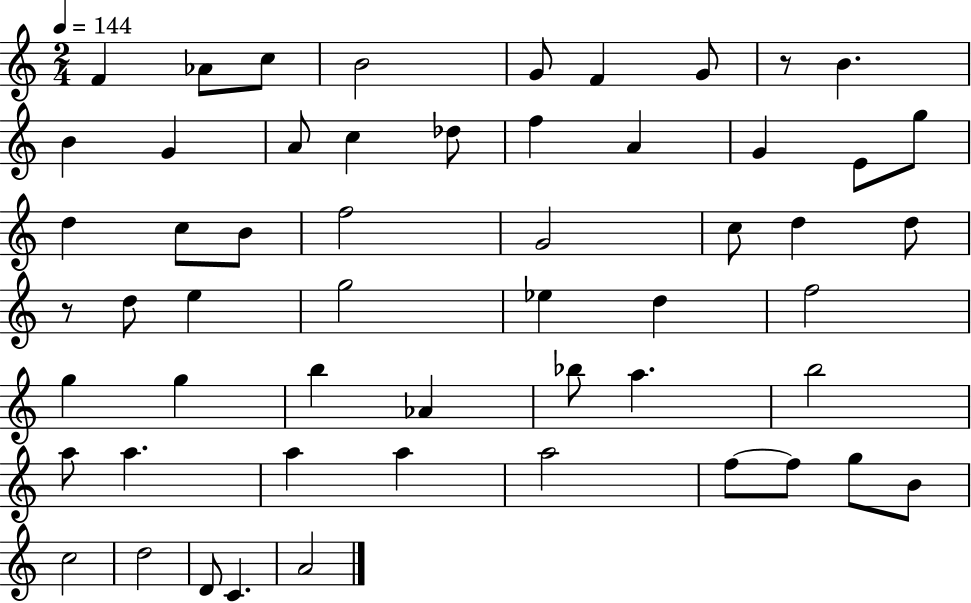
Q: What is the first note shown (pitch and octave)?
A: F4